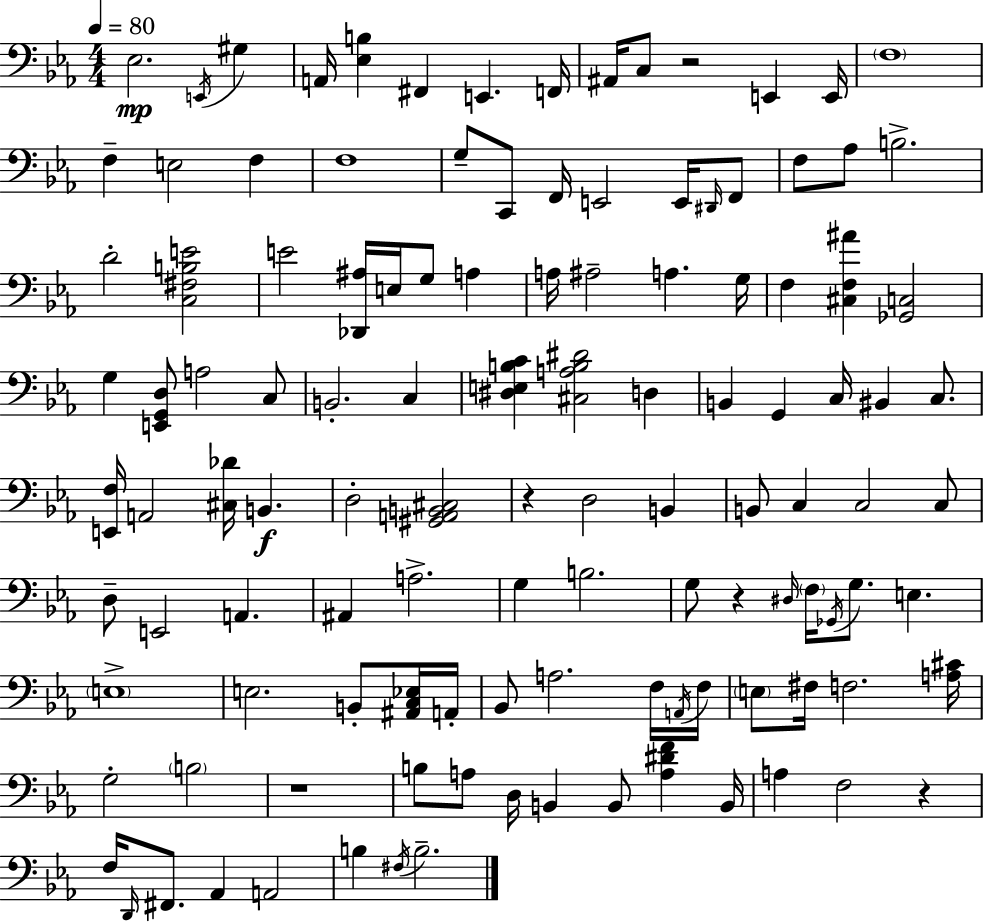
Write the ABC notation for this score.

X:1
T:
M:4/4
L:1/8
Q:1/4=80
K:Eb clef=bass
!mp!E,6 {/=E,,/2} ^G,2 | =A,,/2 [E,=B,]2 ^F,,2 =E,,3 =F,,/2 | ^A,,/2 C, z4 =E,,2 =E,,/2 | F,8 |
!tenuto!F,2 =E,4 F,2 | F,8 | !tenuto!G, C,, F,,/2 =E,,4 =E,,/2 {^D,,/2} F,, | F, A, !accent!=B,6 |
.D4 [C,^F,=B,=E]4 | =E4 [_D,,^A,]/2 =E,/2 G, =A,2 | =A,/2 !tenuto!^A,4 =A,3 G,/2 | F,2 [^C,F,^A]2 [_G,,=C,]4 |
G,2 [=E,,G,,D,] =A,4 C, | .=B,,6 C,2 | [^D,=E,=B,C]2 [^C,=A,=B,^D]4 =D,2 | =B,,2 G,,2 C,/2 ^B,,2 C,3/2 |
[=E,,F,]/2 =A,,4 [^C,_D]/2 !f!=B,,3 | .D,4 [^G,,=A,,=B,,^C,]4 | z2 D,4 =B,,2 | =B,, C,2 C,4 C, |
!tenuto!D, =E,,4 =A,,3 | ^A,,2 !accent!=A,6 | G,2 =B,6 | G, z2 {^D,/2} F,/2 {/_G,,/2} =G,3/2 =E,3 |
!accent!=E,8 | =E,6 .=B,, [^A,,C,_E,]/2 .=A,,/2 | B,, =A,6 F,/2 {/=A,,/2} F,/2 | =E, ^F,/2 =F,6 [=A,^C]/2 |
.G,4 =B,4 | z8 | =B, =A, D,/2 =B,,2 =B,, [=A,^DF]2 =B,,/2 | =A,2 F,4 z2 |
F,/2 {D,,/2} ^F,,3/2 A,,2 =A,,4 | =B,2 {/^F,/2} !tenuto!=B,6 |]